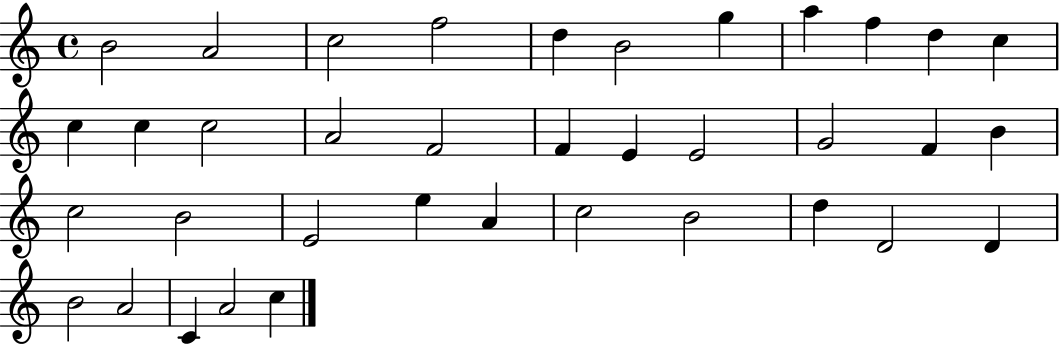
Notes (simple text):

B4/h A4/h C5/h F5/h D5/q B4/h G5/q A5/q F5/q D5/q C5/q C5/q C5/q C5/h A4/h F4/h F4/q E4/q E4/h G4/h F4/q B4/q C5/h B4/h E4/h E5/q A4/q C5/h B4/h D5/q D4/h D4/q B4/h A4/h C4/q A4/h C5/q